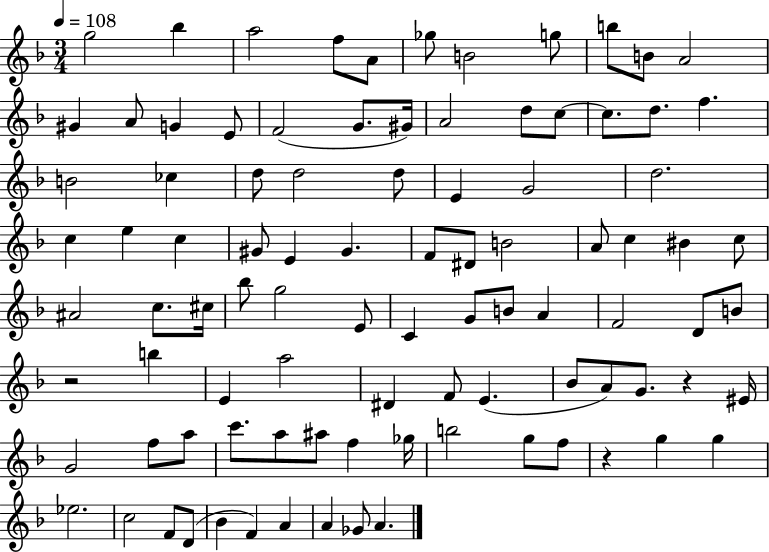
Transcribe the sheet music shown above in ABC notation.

X:1
T:
M:3/4
L:1/8
Q:1/4=108
K:F
g4 b2 | a4 f A | _g =B4 =g | =b =B A4 |
^G2 A =G2 E | (F4 G3/2 ^G/2) | A4 d c- | c3/2 d3/2 f3 |
=B4 _c2 | d d4 d | E2 G4 | d6 |
c2 e2 c2 | ^G E2 ^G3 | F ^D =B4 | A c2 ^B2 c |
^A4 c3/2 ^c/2 | b g4 E | C2 G =B A2 | F4 D =B |
z4 =b2 | E2 a4 | ^D2 F (E3 | B A) G3/2 z2 ^E/2 |
G4 f a | c'3/2 a ^a f2 _g/2 | =b4 g f | z2 g2 g2 |
_e6 | c4 F (D | B2 F2) A2 | A2 _G A3 |]